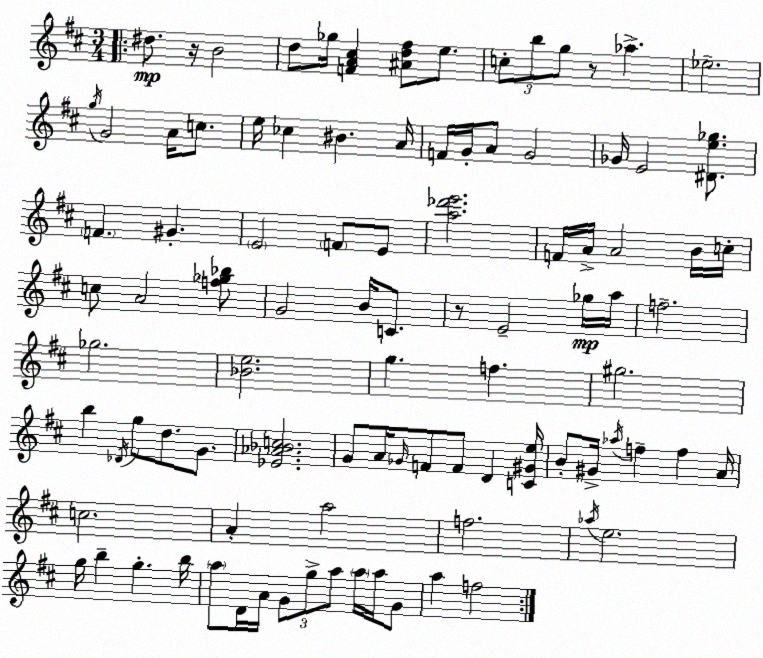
X:1
T:
M:3/4
L:1/8
K:D
|: !mp!^d3/2 z/2 B4 | d _g/2 [=FAc]2 [^Ad^f] e3/2 | (3.=c b g z !accent!_a3 | !tenuto!_e6 |
{/g/2} G4 A/2 =c3/2 | e/2 _c2 ^B3 A/2 | =F/2 .G/2 A G4 | _G/2 E4 [^De_g]3/2 |
=F3 .^G3 | E4 =F E | [a_d'e']6 | =F/2 !accent!A/2 A4 B/2 .=c/2 |
=c A4 [=f_g_b] | G4 B/2 =C3/2 | z !tenuto!E4 !mp!_g/2 a/2 | !tenuto!=f6 |
_g6 | [_Be]6 | g3 =f3 | ^g6 |
b2 {/_D/2} g =d3/2 G3/2 | [_E_A_B=c]6 | G A/2 {_G/2} =F =F D2 [=C^Ge]/2 | .B !accent!^G/2 {/_a/2} !tenuto!=f2 =f2 =A/2 |
=c6 | .A2 a4 | =f6 | {/_a/2} e6 |
g/2 !tenuto!b2 .g3 b/2 | a D/2 A/2 (3G !accent!g a a/2 a/2 G | a2 =f4 :|